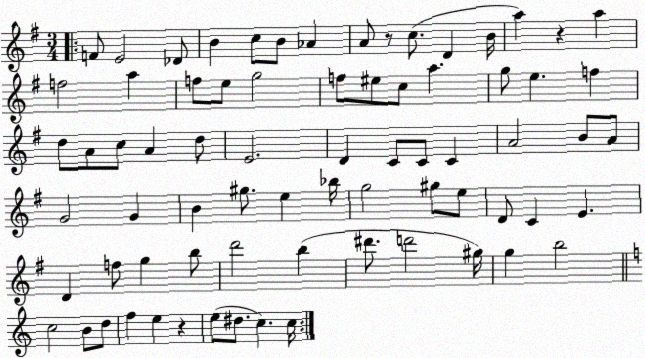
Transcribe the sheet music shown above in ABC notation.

X:1
T:
M:3/4
L:1/8
K:G
|: =F E4 _D | B2 c B _A2 | A z (c3/2 D2 B/2 | a2) z2 a2 |
=f4 a2 | =f e g4 | =f ^e c a3 | g e3 =f2 |
d A c A2 d | E6 | D2 C C C2 | A4 B A |
G4 G2 | B2 ^g3/2 e2 _b/2 | g4 ^g e | D C2 E3 |
D2 =f g2 b | d'4 (b2 | ^d'3/2 =d'4 ^g/2) | g2 b4 ||
K:C
c4 B d | f2 e2 z2 | (e ^d3/2 c3) c/2 :|